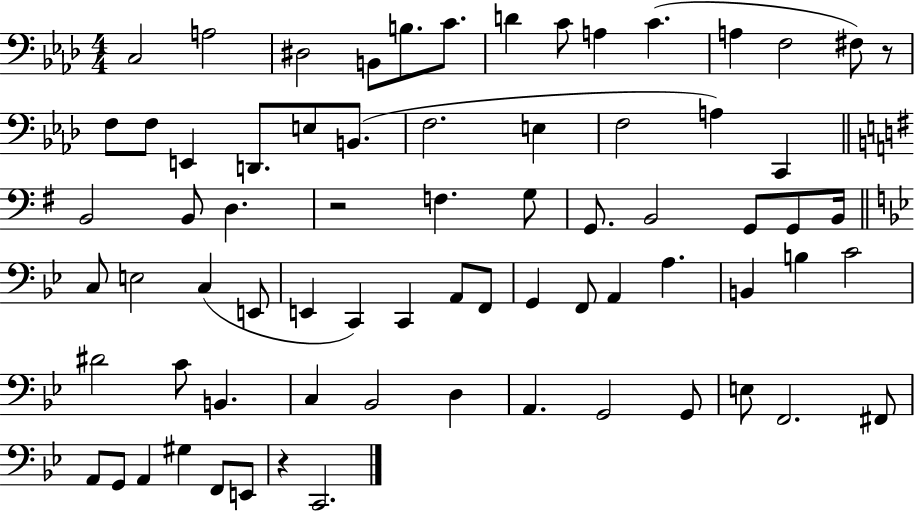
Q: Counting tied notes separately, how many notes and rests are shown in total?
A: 72